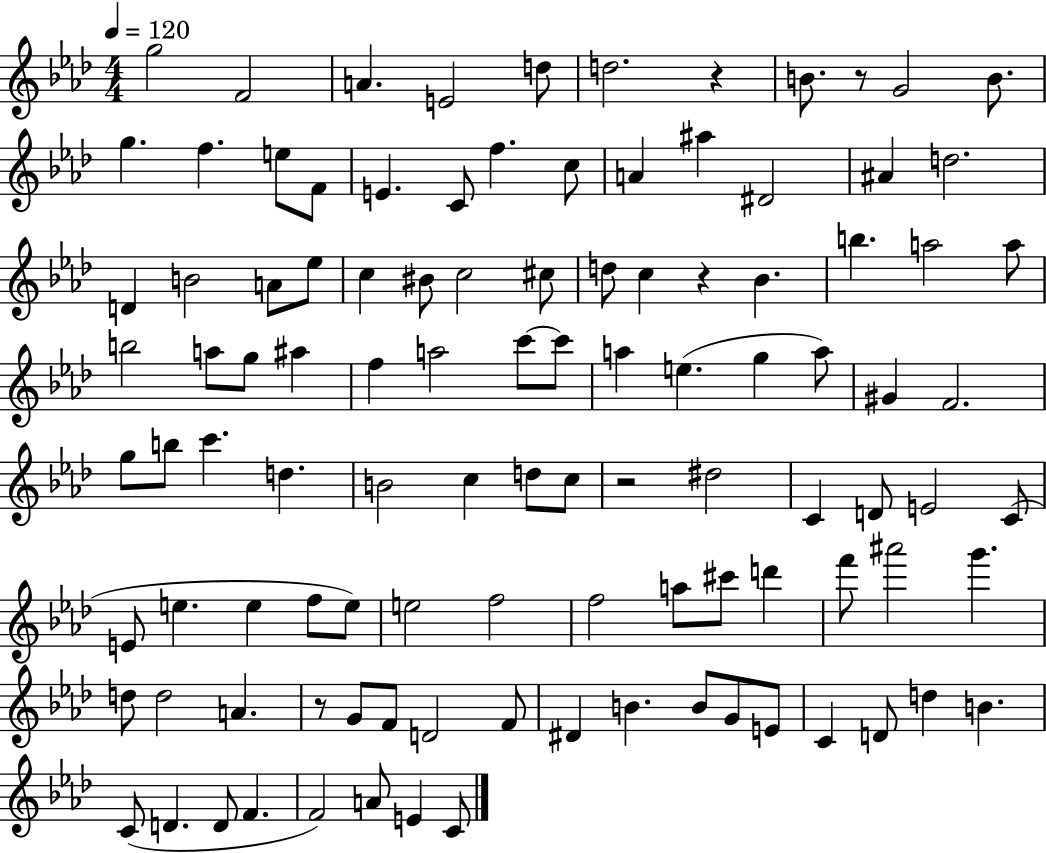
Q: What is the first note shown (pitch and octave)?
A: G5